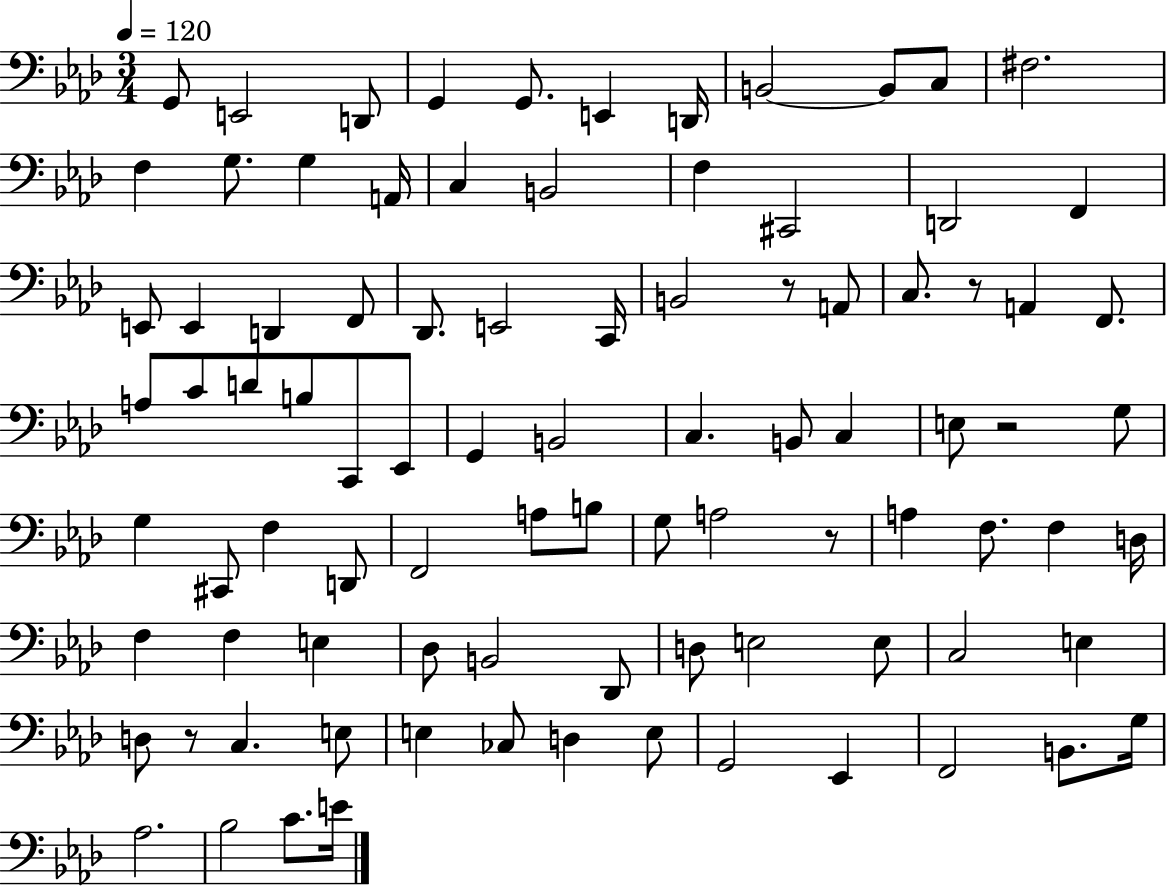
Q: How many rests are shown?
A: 5